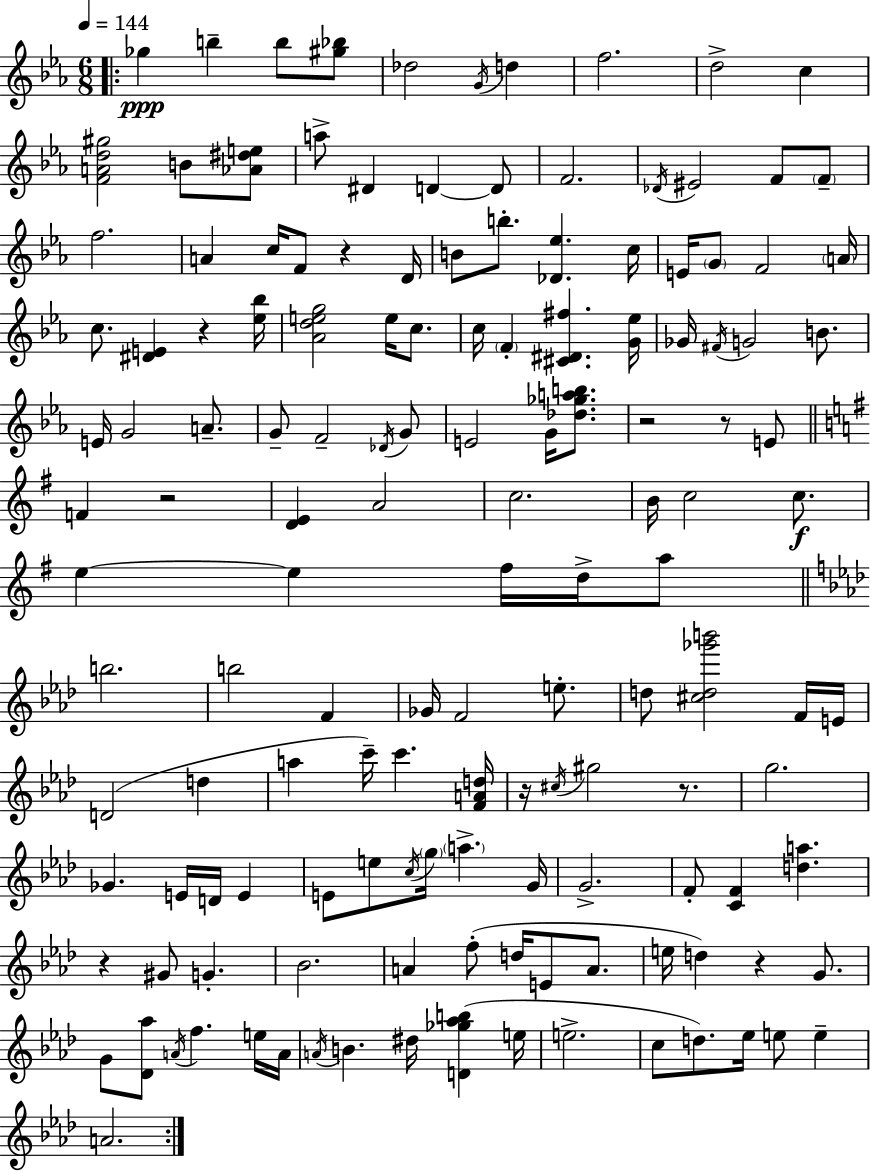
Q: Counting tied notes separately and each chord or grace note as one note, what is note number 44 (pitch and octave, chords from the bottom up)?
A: [C#4,D#4,F#5]